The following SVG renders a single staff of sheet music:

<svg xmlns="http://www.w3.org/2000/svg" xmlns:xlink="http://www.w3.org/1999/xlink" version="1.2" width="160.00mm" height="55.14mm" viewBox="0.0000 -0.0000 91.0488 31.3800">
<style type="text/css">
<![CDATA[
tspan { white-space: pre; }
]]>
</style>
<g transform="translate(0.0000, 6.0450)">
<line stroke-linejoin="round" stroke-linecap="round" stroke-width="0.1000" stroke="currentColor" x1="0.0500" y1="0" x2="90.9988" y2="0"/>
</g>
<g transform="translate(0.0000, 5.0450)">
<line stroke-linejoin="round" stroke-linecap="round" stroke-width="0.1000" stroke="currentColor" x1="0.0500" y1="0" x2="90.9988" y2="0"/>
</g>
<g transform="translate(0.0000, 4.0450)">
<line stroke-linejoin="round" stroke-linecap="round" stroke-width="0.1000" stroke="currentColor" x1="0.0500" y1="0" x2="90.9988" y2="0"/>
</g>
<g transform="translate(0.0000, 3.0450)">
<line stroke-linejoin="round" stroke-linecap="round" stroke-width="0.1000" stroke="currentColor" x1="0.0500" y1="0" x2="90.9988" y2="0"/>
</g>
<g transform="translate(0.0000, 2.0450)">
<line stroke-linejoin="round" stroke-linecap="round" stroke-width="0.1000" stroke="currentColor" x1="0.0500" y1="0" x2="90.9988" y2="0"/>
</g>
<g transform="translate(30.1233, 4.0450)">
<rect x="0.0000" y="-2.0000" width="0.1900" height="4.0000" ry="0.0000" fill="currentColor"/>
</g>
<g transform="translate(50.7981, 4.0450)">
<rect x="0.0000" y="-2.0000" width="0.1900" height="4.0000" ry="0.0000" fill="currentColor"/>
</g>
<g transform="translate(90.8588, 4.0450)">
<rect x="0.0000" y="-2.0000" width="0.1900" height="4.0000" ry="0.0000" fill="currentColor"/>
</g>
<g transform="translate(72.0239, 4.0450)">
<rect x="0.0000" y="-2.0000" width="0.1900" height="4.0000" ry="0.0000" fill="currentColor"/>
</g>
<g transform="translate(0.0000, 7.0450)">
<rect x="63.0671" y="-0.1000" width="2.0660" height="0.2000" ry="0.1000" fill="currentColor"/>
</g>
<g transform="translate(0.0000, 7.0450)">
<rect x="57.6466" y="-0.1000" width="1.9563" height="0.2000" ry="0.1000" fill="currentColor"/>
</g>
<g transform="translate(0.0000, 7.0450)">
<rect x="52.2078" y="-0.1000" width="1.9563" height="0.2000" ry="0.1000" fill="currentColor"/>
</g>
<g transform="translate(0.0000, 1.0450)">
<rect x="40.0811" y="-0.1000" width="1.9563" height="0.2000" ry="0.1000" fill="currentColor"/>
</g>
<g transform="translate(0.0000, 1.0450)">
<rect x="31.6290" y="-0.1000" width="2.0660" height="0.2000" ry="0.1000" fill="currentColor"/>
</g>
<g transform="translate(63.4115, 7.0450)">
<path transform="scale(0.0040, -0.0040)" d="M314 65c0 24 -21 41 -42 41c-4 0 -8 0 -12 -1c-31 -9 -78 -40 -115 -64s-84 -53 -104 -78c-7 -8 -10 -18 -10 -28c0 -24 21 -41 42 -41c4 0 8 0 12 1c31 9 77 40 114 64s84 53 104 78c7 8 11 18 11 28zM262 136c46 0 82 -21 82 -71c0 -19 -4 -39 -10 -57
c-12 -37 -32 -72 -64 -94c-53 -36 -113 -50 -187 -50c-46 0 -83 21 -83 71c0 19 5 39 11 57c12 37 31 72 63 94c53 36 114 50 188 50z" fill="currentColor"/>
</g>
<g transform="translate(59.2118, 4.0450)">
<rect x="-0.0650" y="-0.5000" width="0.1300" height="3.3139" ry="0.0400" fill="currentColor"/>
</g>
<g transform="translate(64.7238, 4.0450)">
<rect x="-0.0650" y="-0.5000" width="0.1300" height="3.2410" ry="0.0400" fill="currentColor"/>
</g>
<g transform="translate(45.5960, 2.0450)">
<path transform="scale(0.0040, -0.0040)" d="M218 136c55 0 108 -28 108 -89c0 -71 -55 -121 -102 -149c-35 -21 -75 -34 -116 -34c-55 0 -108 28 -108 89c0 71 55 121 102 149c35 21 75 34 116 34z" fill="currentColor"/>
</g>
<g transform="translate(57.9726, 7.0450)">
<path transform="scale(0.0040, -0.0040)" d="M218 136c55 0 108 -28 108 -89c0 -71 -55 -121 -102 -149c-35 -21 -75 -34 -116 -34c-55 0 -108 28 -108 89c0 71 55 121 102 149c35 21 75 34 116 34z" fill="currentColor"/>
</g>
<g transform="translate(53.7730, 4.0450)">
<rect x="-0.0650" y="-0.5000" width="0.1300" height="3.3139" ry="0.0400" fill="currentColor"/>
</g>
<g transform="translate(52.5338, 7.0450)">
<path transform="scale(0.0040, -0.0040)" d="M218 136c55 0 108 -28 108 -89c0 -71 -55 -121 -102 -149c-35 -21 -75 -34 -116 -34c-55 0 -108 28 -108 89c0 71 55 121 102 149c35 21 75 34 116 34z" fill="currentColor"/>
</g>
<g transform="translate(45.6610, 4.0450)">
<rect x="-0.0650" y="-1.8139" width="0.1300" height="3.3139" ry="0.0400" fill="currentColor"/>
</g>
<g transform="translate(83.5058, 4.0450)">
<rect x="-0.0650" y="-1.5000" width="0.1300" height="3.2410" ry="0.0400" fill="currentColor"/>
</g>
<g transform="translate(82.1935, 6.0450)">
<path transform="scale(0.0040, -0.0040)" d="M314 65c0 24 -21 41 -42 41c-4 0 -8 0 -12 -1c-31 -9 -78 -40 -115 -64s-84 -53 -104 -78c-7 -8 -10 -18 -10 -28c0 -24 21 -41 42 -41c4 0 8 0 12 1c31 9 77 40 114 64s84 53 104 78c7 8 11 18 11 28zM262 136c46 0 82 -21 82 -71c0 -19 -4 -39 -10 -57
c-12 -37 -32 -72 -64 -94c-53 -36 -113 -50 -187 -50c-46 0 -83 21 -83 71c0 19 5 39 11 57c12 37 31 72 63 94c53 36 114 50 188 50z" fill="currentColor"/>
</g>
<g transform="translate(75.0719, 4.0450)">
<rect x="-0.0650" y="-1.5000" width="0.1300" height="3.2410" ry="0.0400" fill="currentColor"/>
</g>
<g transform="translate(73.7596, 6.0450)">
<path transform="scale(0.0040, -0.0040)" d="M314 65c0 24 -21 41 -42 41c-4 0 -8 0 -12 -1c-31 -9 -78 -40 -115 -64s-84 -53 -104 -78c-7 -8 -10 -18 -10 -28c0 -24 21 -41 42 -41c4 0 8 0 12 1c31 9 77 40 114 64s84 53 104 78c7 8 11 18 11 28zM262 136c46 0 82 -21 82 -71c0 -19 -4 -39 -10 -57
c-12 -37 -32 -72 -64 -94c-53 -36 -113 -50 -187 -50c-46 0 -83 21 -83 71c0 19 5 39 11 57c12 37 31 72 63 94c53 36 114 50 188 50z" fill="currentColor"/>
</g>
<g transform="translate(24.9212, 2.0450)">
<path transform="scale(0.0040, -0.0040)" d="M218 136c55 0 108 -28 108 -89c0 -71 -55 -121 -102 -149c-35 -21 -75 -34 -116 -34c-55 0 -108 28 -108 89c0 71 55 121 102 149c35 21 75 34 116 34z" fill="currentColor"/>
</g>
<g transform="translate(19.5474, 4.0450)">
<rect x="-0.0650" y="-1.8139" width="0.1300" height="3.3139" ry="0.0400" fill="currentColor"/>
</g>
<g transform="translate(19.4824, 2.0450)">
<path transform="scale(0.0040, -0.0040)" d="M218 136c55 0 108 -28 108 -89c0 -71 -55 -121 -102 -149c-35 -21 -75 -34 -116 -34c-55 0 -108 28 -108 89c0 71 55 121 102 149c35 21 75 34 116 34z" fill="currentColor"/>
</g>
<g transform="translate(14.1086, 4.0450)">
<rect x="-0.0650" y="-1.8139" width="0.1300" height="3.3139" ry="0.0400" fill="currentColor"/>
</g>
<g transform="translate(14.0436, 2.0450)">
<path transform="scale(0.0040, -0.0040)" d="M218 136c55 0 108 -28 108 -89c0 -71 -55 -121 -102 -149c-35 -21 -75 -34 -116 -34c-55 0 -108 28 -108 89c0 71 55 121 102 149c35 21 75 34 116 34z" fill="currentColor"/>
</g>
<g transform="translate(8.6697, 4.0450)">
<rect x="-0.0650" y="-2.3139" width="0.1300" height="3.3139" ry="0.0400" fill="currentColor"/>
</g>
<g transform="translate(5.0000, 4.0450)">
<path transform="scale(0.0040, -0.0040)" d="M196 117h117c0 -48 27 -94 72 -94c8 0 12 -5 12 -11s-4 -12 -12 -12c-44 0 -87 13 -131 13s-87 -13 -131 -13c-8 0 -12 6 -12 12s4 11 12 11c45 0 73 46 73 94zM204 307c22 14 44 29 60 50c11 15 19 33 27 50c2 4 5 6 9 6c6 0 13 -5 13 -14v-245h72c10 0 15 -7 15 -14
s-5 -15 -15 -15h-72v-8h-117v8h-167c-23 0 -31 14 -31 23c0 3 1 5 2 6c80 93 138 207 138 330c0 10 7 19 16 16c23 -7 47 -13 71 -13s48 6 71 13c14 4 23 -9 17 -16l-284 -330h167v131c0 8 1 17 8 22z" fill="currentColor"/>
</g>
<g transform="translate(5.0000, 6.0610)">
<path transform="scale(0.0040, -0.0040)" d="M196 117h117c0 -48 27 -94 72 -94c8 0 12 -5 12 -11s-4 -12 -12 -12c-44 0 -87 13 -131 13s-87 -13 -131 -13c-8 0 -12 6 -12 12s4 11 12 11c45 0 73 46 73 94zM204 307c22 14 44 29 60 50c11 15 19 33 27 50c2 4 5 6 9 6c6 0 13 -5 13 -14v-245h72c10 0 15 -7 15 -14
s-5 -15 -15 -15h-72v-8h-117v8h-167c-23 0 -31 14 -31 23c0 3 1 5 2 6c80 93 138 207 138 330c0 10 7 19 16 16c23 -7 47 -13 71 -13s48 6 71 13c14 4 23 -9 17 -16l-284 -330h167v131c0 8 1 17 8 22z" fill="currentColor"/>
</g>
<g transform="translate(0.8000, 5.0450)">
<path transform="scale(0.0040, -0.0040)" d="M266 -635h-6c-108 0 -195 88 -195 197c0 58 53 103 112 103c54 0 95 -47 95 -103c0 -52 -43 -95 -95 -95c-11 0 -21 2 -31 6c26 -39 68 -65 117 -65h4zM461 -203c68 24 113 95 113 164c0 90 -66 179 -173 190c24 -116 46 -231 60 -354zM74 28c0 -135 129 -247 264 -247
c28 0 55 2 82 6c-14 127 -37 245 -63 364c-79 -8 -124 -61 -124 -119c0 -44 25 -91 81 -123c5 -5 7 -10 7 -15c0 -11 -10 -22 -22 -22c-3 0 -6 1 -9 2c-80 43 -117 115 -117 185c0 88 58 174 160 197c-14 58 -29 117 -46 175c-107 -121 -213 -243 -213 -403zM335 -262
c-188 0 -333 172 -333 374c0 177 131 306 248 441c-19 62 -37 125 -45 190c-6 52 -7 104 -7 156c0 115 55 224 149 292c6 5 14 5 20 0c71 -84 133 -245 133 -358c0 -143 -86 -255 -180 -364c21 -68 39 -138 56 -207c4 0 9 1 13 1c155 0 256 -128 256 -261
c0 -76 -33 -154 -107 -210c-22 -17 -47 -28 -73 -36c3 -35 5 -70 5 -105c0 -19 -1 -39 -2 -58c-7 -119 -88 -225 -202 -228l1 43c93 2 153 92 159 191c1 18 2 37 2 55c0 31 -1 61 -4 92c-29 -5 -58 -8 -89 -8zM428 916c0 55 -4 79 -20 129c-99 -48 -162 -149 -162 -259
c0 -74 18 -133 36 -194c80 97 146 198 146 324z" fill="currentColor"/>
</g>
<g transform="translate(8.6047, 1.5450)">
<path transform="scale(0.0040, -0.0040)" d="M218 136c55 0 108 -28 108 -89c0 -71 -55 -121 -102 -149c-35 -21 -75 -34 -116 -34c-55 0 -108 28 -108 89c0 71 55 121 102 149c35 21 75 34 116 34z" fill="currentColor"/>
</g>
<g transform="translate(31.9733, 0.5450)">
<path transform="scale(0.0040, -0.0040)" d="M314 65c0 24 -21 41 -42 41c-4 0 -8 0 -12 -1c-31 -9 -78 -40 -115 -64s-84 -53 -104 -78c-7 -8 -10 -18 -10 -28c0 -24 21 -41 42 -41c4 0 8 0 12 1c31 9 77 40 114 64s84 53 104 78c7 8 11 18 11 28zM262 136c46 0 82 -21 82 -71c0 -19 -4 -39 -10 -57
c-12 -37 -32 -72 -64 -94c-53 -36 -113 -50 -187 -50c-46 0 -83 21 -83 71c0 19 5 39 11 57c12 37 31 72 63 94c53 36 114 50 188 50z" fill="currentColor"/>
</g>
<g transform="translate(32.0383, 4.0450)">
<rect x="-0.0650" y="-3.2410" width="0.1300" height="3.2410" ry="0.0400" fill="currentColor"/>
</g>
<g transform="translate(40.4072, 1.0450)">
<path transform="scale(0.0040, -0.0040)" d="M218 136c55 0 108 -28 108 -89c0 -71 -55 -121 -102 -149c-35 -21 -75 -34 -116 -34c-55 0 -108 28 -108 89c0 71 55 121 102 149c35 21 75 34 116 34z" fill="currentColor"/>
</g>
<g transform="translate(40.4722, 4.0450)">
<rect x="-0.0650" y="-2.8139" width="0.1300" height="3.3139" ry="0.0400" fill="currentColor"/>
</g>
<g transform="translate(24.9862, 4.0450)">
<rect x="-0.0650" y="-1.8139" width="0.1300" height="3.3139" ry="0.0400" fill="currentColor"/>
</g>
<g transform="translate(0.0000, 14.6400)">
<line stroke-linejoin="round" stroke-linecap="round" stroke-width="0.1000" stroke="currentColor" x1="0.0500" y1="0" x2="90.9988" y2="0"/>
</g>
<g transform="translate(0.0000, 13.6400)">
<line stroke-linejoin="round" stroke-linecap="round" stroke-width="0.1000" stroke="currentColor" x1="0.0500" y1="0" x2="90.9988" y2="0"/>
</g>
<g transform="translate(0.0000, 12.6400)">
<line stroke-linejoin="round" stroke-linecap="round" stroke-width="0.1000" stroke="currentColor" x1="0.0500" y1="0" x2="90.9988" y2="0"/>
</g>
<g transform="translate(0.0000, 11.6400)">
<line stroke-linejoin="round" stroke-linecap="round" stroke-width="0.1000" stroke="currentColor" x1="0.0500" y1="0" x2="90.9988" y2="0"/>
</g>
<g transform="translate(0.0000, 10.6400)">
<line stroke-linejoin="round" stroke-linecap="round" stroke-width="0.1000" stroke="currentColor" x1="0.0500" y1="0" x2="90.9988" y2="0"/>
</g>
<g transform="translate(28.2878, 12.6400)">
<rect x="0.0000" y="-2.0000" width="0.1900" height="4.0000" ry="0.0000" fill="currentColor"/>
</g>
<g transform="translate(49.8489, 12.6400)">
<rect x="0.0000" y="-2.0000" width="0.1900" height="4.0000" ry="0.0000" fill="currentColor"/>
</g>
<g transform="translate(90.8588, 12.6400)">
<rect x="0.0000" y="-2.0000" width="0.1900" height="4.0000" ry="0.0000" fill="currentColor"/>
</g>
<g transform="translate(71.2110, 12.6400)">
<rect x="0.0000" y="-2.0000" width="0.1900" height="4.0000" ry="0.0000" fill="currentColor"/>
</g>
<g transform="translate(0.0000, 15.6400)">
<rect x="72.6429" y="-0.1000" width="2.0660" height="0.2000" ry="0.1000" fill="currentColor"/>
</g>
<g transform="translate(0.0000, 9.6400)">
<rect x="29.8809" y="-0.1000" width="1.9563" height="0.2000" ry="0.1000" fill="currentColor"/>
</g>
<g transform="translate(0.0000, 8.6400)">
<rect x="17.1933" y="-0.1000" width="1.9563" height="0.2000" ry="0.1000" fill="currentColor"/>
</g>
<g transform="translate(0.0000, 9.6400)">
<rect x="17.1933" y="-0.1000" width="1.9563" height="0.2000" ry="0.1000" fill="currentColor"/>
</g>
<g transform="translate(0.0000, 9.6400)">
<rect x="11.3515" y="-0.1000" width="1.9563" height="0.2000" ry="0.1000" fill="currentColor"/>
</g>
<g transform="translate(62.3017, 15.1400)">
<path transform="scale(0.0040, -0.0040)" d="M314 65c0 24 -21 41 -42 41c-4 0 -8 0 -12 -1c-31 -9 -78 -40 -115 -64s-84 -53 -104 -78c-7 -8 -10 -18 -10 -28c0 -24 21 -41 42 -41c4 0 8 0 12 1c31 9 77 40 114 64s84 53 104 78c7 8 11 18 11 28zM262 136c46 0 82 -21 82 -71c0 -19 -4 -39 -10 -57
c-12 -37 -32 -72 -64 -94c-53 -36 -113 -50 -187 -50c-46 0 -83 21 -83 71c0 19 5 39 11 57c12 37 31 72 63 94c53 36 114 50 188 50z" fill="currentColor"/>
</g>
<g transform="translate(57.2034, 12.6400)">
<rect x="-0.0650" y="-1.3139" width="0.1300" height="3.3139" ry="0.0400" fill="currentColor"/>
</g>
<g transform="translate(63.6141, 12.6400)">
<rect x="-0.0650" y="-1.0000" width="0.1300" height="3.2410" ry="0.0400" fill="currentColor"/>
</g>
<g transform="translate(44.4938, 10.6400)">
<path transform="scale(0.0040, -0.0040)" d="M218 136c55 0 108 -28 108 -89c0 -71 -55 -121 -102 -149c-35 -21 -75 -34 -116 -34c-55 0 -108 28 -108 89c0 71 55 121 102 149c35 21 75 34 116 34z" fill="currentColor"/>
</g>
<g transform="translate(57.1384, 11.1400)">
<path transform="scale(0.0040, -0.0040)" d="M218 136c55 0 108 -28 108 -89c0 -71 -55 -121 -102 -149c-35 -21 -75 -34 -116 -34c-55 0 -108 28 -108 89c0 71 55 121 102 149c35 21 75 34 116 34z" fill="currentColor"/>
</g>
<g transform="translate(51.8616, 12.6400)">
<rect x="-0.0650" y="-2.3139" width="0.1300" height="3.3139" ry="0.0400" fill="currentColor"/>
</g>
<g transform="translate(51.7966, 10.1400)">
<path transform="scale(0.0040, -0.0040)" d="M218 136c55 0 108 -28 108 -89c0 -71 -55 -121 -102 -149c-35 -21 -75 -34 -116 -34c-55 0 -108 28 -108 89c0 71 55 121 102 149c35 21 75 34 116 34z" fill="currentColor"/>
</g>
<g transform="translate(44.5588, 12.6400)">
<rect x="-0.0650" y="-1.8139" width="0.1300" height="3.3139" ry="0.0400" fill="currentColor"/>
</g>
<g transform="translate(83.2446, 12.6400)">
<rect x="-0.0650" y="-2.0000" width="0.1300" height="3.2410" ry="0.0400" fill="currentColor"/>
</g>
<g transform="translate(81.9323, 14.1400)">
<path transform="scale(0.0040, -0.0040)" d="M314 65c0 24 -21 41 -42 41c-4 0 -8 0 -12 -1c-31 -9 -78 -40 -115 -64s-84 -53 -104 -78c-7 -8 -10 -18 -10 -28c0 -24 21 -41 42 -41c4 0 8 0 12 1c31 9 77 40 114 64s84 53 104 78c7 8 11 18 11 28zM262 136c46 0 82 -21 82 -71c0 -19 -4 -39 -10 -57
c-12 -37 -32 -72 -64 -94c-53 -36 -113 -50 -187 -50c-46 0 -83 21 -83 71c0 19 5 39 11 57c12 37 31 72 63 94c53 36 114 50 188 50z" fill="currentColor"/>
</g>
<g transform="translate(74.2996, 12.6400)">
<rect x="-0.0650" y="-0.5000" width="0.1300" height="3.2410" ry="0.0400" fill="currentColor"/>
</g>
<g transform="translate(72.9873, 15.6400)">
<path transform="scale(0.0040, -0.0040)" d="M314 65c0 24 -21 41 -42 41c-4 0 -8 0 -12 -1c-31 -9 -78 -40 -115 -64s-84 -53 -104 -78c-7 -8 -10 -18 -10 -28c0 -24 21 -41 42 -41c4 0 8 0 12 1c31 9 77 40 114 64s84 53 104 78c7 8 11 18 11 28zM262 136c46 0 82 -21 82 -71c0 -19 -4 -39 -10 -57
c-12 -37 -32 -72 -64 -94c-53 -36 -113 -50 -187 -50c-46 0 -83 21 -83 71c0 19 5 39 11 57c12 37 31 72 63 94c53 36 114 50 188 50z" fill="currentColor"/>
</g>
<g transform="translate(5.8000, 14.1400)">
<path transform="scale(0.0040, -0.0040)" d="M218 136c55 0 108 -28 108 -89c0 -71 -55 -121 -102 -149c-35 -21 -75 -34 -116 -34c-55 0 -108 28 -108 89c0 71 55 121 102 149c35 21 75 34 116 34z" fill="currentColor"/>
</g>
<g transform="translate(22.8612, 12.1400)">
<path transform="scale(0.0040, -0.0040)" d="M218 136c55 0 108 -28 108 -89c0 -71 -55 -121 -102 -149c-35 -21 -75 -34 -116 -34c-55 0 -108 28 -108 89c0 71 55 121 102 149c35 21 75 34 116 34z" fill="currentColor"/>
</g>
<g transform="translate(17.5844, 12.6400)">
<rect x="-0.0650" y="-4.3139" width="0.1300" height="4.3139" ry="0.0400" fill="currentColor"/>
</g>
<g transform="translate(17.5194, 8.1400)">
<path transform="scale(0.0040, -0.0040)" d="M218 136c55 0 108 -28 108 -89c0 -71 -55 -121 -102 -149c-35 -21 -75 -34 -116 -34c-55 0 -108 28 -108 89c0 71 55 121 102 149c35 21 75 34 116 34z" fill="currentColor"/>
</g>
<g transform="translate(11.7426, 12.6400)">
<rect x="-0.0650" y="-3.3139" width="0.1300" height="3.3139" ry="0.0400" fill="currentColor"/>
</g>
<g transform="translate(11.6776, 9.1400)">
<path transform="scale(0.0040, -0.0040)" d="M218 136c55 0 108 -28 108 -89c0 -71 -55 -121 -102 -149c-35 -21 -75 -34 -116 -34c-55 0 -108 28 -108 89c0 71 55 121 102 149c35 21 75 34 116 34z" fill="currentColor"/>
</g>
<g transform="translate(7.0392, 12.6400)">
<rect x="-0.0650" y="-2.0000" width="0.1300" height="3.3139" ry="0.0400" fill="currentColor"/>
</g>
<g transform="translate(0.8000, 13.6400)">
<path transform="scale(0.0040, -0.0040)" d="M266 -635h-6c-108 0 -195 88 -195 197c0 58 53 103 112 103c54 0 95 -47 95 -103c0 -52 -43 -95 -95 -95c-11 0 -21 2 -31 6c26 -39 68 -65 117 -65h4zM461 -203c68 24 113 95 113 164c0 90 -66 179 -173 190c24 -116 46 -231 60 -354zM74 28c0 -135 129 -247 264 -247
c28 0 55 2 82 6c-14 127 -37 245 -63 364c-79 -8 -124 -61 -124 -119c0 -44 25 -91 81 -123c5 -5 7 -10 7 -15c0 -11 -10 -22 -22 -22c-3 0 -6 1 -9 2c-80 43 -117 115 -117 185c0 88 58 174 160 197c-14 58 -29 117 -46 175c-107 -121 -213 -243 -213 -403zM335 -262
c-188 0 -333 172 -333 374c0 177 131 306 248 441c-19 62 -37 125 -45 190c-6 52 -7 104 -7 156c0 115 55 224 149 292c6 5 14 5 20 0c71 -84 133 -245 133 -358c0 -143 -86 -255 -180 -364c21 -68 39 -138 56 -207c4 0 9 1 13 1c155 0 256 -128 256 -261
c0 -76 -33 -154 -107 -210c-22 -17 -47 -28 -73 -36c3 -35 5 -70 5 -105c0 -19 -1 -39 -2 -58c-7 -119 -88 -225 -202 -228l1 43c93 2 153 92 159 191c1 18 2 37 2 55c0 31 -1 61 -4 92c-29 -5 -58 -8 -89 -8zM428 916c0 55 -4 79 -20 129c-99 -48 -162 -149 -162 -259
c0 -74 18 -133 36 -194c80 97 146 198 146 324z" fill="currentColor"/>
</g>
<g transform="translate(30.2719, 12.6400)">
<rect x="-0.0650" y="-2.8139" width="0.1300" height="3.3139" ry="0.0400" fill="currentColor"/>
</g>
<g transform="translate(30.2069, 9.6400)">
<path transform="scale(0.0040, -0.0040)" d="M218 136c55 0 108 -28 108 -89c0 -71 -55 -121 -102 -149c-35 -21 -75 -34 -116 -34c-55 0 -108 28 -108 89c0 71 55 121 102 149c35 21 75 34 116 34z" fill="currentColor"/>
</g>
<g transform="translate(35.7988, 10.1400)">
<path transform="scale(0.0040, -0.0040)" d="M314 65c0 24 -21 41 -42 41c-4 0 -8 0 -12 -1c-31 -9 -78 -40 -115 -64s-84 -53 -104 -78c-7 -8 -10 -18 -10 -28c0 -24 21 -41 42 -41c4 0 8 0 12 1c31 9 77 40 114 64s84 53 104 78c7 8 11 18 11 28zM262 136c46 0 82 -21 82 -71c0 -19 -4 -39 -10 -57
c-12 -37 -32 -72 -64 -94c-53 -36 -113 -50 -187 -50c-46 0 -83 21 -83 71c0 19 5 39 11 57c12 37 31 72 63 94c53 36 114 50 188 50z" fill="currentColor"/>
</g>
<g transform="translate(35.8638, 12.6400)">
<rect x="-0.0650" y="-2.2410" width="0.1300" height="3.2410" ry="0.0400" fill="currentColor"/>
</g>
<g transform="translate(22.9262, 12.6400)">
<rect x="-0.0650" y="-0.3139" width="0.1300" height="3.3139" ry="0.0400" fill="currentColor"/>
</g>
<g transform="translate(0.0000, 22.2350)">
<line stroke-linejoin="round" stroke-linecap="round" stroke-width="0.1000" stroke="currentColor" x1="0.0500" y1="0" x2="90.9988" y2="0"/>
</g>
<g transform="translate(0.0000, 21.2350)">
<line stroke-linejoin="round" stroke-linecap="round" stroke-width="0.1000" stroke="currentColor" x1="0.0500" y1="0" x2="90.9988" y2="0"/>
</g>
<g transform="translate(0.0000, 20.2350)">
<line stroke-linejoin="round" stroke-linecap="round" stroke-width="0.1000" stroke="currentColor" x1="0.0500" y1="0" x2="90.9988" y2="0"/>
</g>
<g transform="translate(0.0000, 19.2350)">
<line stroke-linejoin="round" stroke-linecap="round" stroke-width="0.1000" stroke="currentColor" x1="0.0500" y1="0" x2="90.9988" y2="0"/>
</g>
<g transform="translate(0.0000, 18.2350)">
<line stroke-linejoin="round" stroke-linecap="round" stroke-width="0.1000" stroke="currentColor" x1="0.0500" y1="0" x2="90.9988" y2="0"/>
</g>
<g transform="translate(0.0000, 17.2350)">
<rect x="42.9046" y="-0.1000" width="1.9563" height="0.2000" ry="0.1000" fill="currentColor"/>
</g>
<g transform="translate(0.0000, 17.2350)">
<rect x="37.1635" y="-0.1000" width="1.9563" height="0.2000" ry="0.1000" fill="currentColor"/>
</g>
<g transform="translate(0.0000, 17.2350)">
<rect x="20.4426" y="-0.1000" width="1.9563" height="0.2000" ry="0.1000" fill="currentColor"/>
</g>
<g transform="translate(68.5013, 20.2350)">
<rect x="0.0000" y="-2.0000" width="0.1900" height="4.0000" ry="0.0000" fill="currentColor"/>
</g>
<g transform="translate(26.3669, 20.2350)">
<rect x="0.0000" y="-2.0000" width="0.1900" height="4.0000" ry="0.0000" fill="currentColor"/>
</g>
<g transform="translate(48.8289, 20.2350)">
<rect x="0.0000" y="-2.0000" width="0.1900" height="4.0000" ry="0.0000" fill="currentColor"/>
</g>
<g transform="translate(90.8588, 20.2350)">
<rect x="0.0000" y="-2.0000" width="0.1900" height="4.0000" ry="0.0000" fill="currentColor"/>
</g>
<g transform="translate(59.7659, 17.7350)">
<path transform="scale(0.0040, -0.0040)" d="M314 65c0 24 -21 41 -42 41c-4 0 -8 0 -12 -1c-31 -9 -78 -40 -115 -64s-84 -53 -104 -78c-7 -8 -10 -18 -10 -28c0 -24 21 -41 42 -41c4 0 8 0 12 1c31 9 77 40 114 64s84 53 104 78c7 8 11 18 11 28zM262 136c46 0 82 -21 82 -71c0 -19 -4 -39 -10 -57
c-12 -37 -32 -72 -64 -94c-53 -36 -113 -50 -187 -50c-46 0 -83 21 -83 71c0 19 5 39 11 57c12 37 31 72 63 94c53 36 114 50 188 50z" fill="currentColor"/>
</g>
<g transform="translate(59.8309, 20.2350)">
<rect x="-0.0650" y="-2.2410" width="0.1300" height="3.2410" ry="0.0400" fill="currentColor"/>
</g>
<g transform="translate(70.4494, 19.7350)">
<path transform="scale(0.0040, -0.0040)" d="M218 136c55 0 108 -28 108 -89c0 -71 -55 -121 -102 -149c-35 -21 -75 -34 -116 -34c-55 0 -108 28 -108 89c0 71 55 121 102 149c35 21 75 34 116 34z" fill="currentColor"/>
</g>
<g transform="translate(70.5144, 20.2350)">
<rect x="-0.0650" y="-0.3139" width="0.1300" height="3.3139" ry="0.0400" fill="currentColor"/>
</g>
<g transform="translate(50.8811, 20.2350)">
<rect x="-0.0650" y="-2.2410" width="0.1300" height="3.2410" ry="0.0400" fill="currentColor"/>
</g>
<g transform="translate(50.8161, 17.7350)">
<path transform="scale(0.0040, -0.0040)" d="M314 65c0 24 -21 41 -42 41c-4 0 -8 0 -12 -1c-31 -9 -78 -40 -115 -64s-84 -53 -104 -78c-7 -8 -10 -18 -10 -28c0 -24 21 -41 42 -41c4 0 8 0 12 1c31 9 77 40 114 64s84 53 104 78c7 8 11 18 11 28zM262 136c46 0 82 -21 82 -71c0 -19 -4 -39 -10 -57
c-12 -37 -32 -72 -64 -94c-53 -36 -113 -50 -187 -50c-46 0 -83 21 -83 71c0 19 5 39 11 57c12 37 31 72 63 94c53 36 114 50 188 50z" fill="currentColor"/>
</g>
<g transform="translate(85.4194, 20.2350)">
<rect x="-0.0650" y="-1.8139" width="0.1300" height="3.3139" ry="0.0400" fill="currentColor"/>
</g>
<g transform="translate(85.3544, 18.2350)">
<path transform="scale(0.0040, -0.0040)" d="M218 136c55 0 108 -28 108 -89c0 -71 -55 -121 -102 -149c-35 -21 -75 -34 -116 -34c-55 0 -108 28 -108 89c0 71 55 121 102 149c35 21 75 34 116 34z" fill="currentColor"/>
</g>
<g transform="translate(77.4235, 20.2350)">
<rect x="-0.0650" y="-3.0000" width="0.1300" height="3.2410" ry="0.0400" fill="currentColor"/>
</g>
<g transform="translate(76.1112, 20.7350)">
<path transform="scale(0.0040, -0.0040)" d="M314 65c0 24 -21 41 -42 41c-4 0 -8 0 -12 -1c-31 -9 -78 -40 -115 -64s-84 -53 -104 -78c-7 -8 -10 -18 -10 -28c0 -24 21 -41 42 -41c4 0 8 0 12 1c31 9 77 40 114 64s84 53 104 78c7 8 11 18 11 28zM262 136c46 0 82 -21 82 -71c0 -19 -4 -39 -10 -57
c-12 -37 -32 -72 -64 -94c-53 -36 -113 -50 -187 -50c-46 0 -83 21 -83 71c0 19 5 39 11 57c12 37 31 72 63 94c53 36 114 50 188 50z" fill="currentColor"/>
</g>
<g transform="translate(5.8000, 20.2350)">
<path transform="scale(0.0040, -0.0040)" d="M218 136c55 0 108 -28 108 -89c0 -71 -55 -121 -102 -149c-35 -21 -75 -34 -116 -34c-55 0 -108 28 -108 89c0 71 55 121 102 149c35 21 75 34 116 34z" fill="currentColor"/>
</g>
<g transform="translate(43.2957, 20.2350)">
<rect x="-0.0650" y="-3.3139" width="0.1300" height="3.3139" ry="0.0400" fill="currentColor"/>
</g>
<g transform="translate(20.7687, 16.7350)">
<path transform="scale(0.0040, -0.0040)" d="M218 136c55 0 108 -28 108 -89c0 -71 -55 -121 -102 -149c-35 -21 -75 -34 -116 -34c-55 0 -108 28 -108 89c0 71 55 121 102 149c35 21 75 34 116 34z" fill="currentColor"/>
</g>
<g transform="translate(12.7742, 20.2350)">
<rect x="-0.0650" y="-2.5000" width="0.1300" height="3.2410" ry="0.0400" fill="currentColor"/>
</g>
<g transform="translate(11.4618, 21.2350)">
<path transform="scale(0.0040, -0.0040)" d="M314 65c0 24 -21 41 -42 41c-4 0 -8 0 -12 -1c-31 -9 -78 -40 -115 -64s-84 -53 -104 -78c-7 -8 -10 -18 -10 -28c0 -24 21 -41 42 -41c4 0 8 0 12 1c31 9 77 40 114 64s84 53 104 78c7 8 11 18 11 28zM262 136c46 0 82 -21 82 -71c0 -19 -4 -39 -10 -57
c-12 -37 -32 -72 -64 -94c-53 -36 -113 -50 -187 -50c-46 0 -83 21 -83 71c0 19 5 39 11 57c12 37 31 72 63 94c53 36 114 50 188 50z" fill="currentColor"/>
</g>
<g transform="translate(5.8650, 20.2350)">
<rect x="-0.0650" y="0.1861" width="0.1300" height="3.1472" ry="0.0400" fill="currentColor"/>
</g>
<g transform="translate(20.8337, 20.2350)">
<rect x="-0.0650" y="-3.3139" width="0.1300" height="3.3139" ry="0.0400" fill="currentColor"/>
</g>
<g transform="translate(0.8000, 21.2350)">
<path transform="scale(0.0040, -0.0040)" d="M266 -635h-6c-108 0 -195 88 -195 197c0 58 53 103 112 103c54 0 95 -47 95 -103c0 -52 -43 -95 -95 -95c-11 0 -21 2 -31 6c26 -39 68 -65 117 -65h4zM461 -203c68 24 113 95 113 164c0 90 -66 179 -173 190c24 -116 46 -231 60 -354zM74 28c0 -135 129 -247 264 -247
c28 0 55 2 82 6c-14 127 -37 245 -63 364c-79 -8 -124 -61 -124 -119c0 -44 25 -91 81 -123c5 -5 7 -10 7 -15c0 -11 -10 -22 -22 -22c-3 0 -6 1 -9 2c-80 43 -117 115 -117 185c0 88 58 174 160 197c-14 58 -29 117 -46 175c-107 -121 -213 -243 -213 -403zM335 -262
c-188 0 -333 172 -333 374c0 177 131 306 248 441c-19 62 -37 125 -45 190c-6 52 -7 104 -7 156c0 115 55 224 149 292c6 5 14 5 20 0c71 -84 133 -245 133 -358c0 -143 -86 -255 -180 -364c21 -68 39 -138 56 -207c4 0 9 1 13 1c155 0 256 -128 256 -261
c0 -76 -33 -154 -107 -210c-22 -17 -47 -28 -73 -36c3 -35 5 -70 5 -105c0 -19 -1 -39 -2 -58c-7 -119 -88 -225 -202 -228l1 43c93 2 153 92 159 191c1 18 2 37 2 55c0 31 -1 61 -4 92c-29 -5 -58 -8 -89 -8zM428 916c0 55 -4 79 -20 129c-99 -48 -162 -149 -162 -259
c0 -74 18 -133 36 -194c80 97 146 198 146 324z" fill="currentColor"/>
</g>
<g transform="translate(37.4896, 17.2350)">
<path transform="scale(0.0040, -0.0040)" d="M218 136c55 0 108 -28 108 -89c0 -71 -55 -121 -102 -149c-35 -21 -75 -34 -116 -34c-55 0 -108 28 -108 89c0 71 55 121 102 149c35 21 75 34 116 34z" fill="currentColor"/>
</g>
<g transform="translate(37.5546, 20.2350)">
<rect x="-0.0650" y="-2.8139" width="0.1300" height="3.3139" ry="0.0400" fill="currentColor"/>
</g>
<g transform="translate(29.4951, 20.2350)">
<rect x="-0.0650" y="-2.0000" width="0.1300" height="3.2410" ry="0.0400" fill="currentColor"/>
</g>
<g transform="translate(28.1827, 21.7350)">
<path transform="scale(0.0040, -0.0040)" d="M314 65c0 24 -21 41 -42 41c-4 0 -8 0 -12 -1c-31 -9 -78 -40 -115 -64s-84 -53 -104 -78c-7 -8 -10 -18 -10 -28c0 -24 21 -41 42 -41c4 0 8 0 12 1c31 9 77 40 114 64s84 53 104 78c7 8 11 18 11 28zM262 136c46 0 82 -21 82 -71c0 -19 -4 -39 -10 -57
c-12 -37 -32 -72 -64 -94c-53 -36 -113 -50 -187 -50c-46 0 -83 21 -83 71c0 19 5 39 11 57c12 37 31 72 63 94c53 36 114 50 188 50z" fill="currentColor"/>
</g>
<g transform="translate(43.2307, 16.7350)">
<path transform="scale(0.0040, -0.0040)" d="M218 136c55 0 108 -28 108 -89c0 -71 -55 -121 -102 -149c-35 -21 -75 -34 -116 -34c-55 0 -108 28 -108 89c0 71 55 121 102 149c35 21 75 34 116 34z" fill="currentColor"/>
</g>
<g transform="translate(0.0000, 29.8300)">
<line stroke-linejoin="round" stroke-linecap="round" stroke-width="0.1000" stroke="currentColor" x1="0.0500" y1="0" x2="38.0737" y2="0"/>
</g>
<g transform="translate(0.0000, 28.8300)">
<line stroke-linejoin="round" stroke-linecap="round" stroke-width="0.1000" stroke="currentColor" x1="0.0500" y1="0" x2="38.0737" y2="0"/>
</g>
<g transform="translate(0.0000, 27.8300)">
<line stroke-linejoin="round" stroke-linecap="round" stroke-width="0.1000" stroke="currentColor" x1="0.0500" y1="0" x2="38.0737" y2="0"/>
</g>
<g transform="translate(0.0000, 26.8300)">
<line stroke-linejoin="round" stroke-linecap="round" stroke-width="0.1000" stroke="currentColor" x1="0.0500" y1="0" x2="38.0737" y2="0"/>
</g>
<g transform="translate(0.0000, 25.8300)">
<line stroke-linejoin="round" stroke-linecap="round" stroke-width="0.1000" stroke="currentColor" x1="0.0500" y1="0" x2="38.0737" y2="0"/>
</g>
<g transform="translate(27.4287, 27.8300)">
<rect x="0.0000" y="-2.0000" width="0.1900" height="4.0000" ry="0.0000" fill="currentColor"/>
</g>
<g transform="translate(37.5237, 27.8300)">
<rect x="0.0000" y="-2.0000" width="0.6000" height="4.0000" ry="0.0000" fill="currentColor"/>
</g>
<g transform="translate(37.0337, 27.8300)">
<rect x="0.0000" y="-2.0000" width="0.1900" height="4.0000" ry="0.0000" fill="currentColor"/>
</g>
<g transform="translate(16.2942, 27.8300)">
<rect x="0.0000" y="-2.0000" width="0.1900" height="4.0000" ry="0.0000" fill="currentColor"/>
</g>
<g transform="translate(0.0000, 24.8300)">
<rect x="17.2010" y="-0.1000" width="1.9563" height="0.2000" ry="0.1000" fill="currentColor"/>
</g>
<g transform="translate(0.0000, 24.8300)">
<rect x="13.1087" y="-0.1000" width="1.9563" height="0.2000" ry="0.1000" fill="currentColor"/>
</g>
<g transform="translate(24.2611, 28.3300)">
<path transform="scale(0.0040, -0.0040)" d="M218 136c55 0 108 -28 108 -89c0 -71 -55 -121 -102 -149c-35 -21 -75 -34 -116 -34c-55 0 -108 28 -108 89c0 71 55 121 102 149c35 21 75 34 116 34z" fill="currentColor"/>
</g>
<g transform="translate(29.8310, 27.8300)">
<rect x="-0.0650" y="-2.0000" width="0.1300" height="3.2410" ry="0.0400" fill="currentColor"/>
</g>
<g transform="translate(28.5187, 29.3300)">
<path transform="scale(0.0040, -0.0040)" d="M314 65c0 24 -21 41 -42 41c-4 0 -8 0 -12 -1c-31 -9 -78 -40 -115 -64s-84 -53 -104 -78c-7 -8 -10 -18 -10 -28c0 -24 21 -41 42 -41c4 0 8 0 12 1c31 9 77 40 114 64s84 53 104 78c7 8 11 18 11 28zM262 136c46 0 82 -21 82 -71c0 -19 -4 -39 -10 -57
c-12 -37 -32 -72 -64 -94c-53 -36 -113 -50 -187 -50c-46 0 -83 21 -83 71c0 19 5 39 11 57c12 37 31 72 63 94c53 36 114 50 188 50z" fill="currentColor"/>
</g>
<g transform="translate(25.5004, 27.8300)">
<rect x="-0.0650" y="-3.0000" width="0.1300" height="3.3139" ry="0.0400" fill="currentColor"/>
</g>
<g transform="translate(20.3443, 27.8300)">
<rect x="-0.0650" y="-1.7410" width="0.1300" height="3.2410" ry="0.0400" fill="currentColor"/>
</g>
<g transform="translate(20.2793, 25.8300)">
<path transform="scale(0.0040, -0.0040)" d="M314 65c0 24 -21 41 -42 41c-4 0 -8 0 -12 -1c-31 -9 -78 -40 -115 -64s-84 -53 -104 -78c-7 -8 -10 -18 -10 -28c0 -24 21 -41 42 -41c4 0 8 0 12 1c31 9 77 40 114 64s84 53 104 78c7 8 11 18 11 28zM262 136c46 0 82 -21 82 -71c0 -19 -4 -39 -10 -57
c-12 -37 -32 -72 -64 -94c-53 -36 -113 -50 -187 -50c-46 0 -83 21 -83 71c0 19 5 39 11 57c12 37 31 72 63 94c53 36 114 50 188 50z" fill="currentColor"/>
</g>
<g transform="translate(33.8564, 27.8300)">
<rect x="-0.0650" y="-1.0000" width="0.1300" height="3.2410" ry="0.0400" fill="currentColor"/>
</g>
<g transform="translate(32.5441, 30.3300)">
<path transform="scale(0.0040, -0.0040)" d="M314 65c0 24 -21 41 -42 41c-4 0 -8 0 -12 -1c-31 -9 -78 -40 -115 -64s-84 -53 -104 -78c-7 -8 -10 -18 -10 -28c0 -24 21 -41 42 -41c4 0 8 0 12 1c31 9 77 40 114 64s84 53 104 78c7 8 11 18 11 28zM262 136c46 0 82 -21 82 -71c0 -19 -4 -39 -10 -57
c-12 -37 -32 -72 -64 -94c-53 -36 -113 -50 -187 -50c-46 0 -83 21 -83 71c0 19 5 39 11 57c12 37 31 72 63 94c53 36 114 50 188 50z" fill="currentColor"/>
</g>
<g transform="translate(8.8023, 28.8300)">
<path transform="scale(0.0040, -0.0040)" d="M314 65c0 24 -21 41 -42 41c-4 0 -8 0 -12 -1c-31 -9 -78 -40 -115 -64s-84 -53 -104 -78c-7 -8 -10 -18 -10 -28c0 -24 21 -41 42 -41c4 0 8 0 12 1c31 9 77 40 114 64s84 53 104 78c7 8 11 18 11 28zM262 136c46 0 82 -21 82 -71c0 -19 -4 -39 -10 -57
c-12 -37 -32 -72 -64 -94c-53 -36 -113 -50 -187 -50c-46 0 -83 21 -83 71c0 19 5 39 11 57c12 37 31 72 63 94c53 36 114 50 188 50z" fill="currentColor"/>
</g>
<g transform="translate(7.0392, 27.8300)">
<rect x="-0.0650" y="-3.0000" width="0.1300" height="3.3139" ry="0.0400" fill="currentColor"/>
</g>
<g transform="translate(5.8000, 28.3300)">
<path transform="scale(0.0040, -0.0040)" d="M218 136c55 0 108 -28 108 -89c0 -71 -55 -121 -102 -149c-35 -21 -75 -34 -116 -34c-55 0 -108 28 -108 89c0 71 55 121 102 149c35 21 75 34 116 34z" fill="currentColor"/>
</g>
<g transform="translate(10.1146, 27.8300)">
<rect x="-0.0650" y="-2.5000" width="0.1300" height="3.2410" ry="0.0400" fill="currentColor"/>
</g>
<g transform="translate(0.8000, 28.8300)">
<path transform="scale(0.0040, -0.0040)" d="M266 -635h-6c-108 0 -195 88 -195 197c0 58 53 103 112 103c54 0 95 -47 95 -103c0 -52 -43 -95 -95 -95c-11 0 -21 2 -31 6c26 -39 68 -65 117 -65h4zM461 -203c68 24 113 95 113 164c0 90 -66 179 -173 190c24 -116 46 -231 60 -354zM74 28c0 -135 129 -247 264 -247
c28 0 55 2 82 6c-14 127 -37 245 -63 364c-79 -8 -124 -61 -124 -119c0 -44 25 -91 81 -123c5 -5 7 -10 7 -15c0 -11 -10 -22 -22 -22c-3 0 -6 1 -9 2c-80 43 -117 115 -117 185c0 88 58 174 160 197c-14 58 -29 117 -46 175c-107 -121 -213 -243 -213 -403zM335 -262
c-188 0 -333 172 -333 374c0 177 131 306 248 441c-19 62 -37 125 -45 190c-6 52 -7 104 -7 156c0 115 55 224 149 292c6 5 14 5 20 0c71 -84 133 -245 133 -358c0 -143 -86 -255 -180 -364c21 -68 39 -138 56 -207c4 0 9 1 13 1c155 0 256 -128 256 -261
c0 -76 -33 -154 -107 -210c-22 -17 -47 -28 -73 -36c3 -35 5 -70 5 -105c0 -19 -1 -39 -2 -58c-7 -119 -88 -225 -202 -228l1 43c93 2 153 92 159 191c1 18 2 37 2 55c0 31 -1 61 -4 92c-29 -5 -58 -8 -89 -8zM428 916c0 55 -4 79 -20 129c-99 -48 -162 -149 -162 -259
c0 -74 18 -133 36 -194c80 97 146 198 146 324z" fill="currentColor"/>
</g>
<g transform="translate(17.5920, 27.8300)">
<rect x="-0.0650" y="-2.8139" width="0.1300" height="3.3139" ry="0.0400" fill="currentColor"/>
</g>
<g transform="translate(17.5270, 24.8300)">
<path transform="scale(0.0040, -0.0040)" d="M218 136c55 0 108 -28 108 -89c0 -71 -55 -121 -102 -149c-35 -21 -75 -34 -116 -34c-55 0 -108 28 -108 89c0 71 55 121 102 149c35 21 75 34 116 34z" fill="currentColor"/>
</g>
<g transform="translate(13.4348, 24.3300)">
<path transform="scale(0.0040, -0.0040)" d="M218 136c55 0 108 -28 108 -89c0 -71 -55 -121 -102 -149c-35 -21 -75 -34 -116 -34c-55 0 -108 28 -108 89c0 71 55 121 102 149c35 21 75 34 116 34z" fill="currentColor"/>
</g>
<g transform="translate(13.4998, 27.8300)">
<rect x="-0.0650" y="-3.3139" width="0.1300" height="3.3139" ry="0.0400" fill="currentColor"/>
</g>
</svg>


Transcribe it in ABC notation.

X:1
T:
M:4/4
L:1/8
K:C
g2 f2 f2 f2 | b4 a2 f2 | C2 C2 C4 | E4 E4 |
F2 b2 d'2 c2 | a2 g4 f2 | g2 e2 D4 | C4 F4 |
B2 G4 b2 | F4 a2 b2 | g4 g4 | c2 A4 f2 |
A2 G4 b2 | a2 f4 A2 | F4 D4 |]